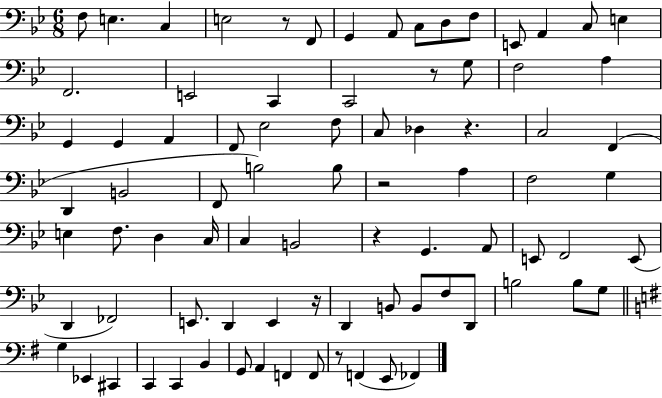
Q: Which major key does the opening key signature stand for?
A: Bb major